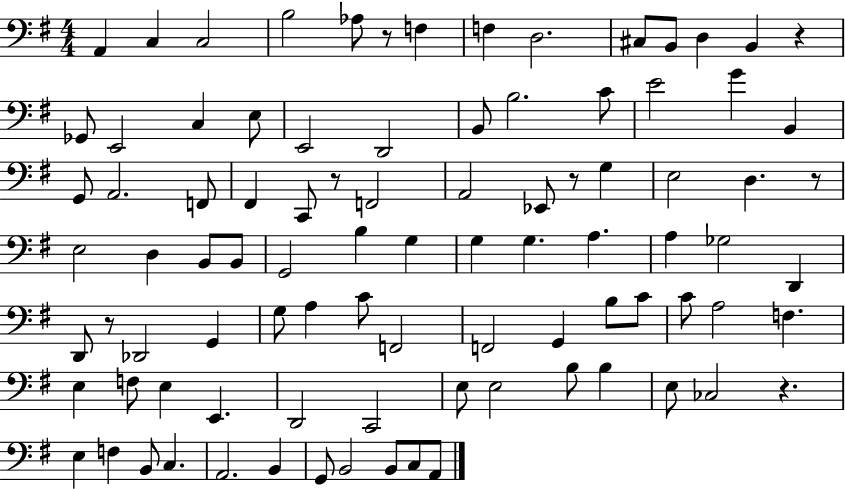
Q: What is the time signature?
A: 4/4